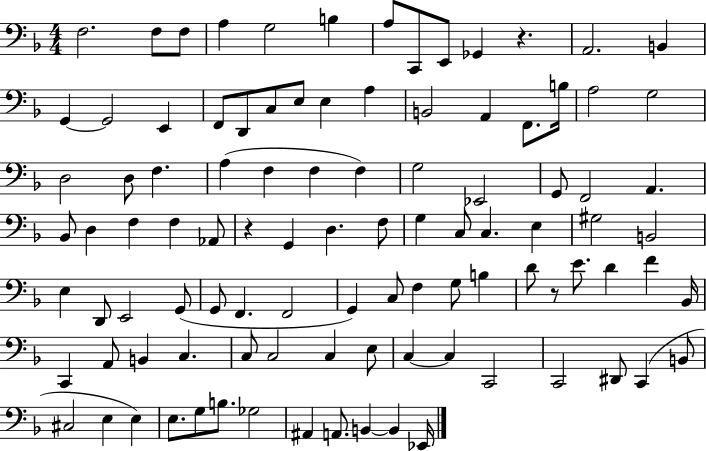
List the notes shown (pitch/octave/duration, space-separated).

F3/h. F3/e F3/e A3/q G3/h B3/q A3/e C2/e E2/e Gb2/q R/q. A2/h. B2/q G2/q G2/h E2/q F2/e D2/e C3/e E3/e E3/q A3/q B2/h A2/q F2/e. B3/s A3/h G3/h D3/h D3/e F3/q. A3/q F3/q F3/q F3/q G3/h Eb2/h G2/e F2/h A2/q. Bb2/e D3/q F3/q F3/q Ab2/e R/q G2/q D3/q. F3/e G3/q C3/e C3/q. E3/q G#3/h B2/h E3/q D2/e E2/h G2/e G2/e F2/q. F2/h G2/q C3/e F3/q G3/e B3/q D4/e R/e E4/e. D4/q F4/q Bb2/s C2/q A2/e B2/q C3/q. C3/e C3/h C3/q E3/e C3/q C3/q C2/h C2/h D#2/e C2/q B2/e C#3/h E3/q E3/q E3/e. G3/e B3/e. Gb3/h A#2/q A2/e. B2/q B2/q Eb2/s